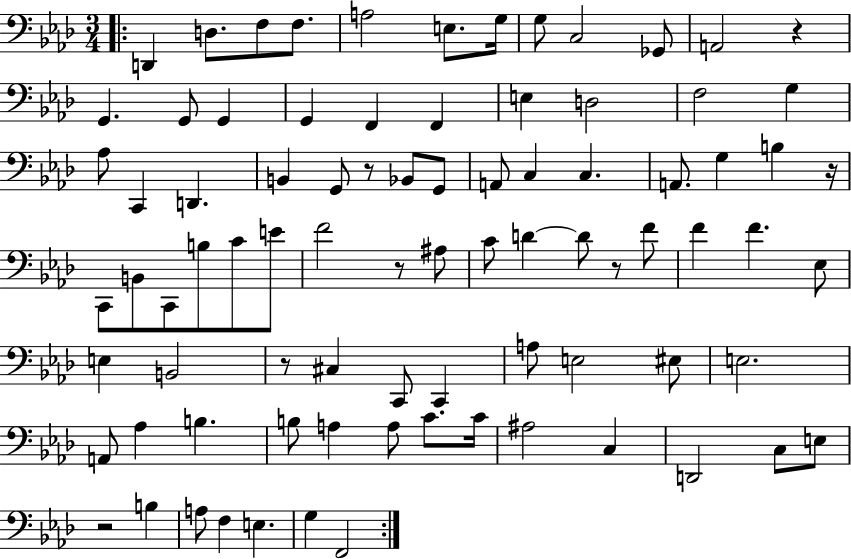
D2/q D3/e. F3/e F3/e. A3/h E3/e. G3/s G3/e C3/h Gb2/e A2/h R/q G2/q. G2/e G2/q G2/q F2/q F2/q E3/q D3/h F3/h G3/q Ab3/e C2/q D2/q. B2/q G2/e R/e Bb2/e G2/e A2/e C3/q C3/q. A2/e. G3/q B3/q R/s C2/e B2/e C2/e B3/e C4/e E4/e F4/h R/e A#3/e C4/e D4/q D4/e R/e F4/e F4/q F4/q. Eb3/e E3/q B2/h R/e C#3/q C2/e C2/q A3/e E3/h E#3/e E3/h. A2/e Ab3/q B3/q. B3/e A3/q A3/e C4/e. C4/s A#3/h C3/q D2/h C3/e E3/e R/h B3/q A3/e F3/q E3/q. G3/q F2/h